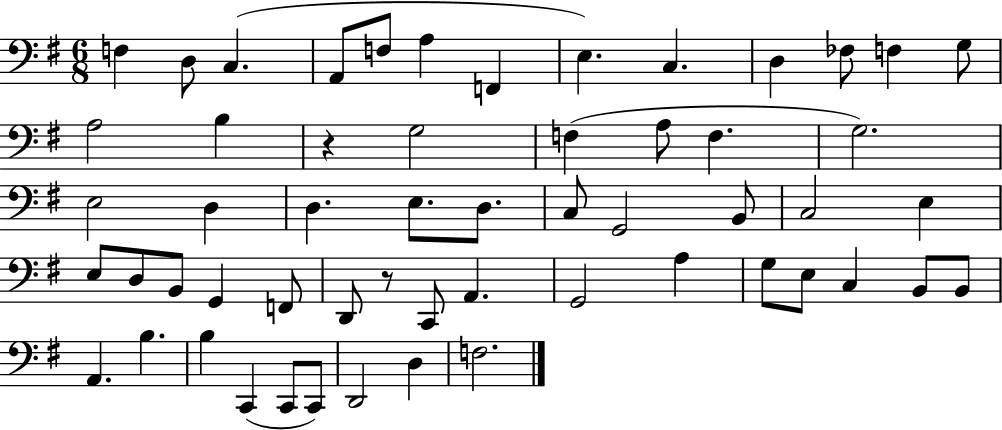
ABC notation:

X:1
T:
M:6/8
L:1/8
K:G clef=bass
=F,2 D, (C,3 | A,, =F, A,2 =F,,2 | E,3) C,3 | D,2 _F, =F,2 G, |
A,4 B,2 | z2 G,4 | (=F,2 A, =F,3 | G,6) |
E,4 D,2 | D,3 E,3/2 D,3/2 | C, G,,4 B,, | C,4 E,2 |
E, D, B,, G,,2 =F,, | D,, z C,, A,,3 | G,,4 A,2 | G, E, C,2 B,, B,, |
A,,3 B,3 | B,2 (C,,2 C,, C,,) | D,,4 D,2 | =F,6 |]